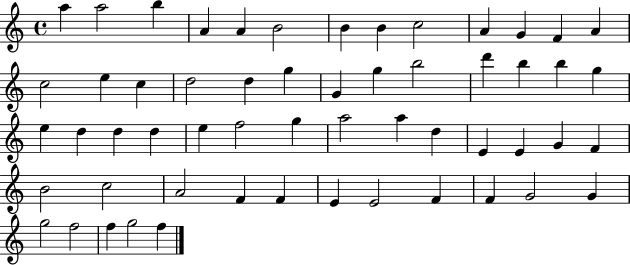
{
  \clef treble
  \time 4/4
  \defaultTimeSignature
  \key c \major
  a''4 a''2 b''4 | a'4 a'4 b'2 | b'4 b'4 c''2 | a'4 g'4 f'4 a'4 | \break c''2 e''4 c''4 | d''2 d''4 g''4 | g'4 g''4 b''2 | d'''4 b''4 b''4 g''4 | \break e''4 d''4 d''4 d''4 | e''4 f''2 g''4 | a''2 a''4 d''4 | e'4 e'4 g'4 f'4 | \break b'2 c''2 | a'2 f'4 f'4 | e'4 e'2 f'4 | f'4 g'2 g'4 | \break g''2 f''2 | f''4 g''2 f''4 | \bar "|."
}